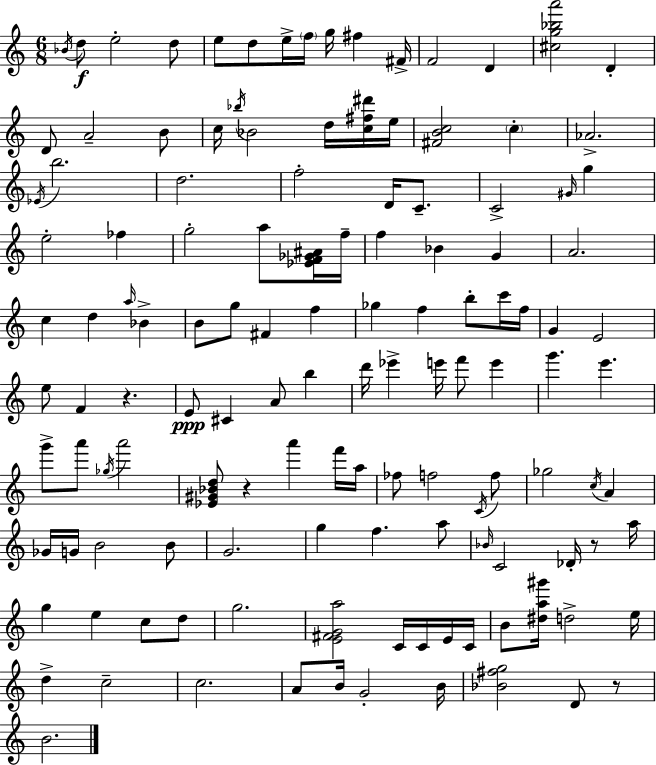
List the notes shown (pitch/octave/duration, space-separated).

{Bb4/s} D5/e E5/h D5/e E5/e D5/e E5/s F5/s G5/s F#5/q F#4/s F4/h D4/q [C#5,G5,Bb5,A6]/h D4/q D4/e A4/h B4/e C5/s {Bb5/s} Bb4/h D5/s [C5,F#5,D#6]/s E5/s [F#4,B4,C5]/h C5/q Ab4/h. {Eb4/s} B5/h. D5/h. F5/h D4/s C4/e. C4/h {G#4/s} G5/q E5/h Fb5/q G5/h A5/e [Eb4,F4,Gb4,A#4]/s F5/s F5/q Bb4/q G4/q A4/h. C5/q D5/q {A5/s} Bb4/q B4/e G5/e F#4/q F5/q Gb5/q F5/q B5/e C6/s F5/s G4/q E4/h E5/e F4/q R/q. E4/e C#4/q A4/e B5/q D6/s Eb6/q E6/s F6/e E6/q G6/q. E6/q. G6/e A6/e {Gb5/s} A6/h [Eb4,G#4,Bb4,D5]/e R/q A6/q F6/s A5/s Fb5/e F5/h {C4/s} F5/e Gb5/h {C5/s} A4/q Gb4/s G4/s B4/h B4/e G4/h. G5/q F5/q. A5/e {Bb4/s} C4/h Db4/s R/e A5/s G5/q E5/q C5/e D5/e G5/h. [E4,F#4,G4,A5]/h C4/s C4/s E4/s C4/s B4/e [D#5,A5,G#6]/s D5/h E5/s D5/q C5/h C5/h. A4/e B4/s G4/h B4/s [Bb4,F#5,G5]/h D4/e R/e B4/h.